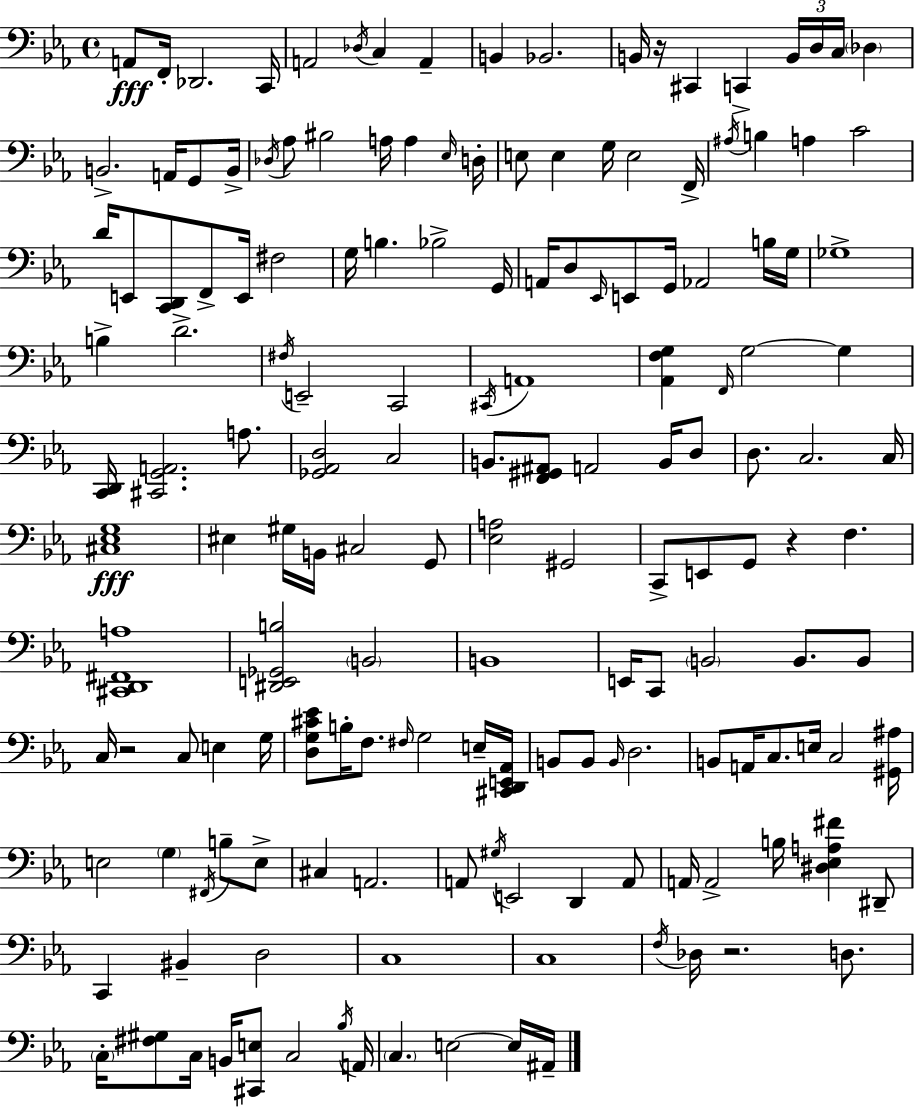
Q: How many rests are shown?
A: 4